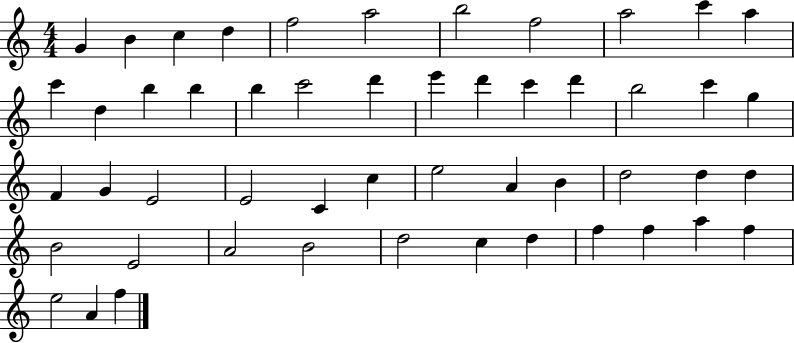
{
  \clef treble
  \numericTimeSignature
  \time 4/4
  \key c \major
  g'4 b'4 c''4 d''4 | f''2 a''2 | b''2 f''2 | a''2 c'''4 a''4 | \break c'''4 d''4 b''4 b''4 | b''4 c'''2 d'''4 | e'''4 d'''4 c'''4 d'''4 | b''2 c'''4 g''4 | \break f'4 g'4 e'2 | e'2 c'4 c''4 | e''2 a'4 b'4 | d''2 d''4 d''4 | \break b'2 e'2 | a'2 b'2 | d''2 c''4 d''4 | f''4 f''4 a''4 f''4 | \break e''2 a'4 f''4 | \bar "|."
}